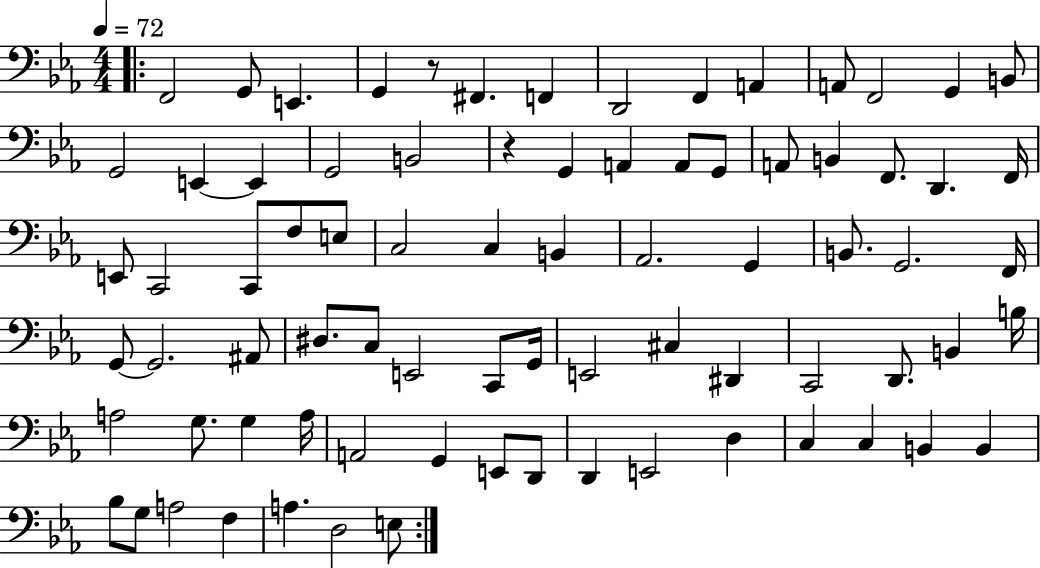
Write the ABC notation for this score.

X:1
T:
M:4/4
L:1/8
Q:1/4=72
K:Eb clef=bass
|: F,,4 G,, =E,,3 | G,,2 z ^F,,3 =F,,2 | D,,4 F,,2 =A,,2 | =A,, F,,4 G,,2 =B,, |
G,,4 =E,,2- =E,,2 | G,,4 =B,,4 | z2 G,,2 =A,,2 =A,, G,, | =A,, =B,,2 F,,3/2 D,,3 F,,/2 |
=E,, C,,4 C,, F, =E, | C,4 C,2 =B,,2 | A,,6 G,,2 | =B,,3/2 G,,6 F,,/2 |
G,,- G,,6 ^A,, | ^D,3/2 C, =E,,4 C,, G,,/2 | =E,,4 ^C,2 ^D,,2 | C,,4 D,,3/2 =B,,2 =B,/2 |
=A,4 G,3/2 G,2 =A,/2 | =A,,4 G,,2 =E,, D,, | D,,2 =E,,4 D,2 | C,2 C,2 =B,,2 =B,,2 |
B, G, =A,4 F,2 | =A,3 D,4 =E, :|